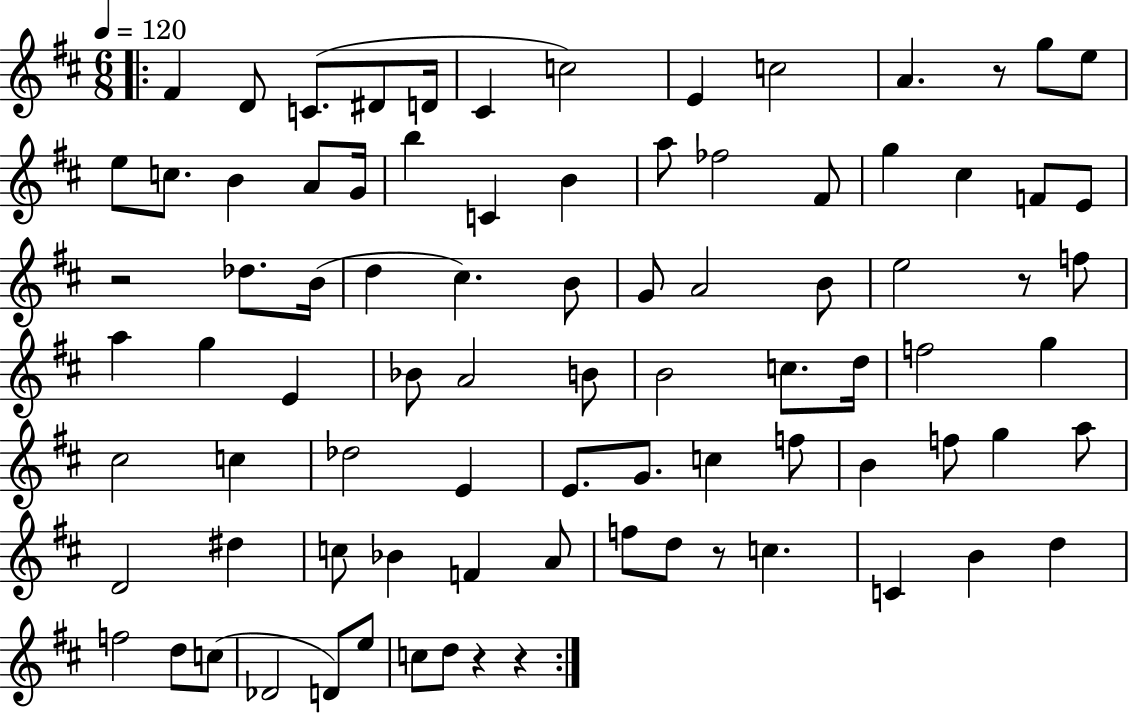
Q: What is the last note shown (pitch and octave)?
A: D5